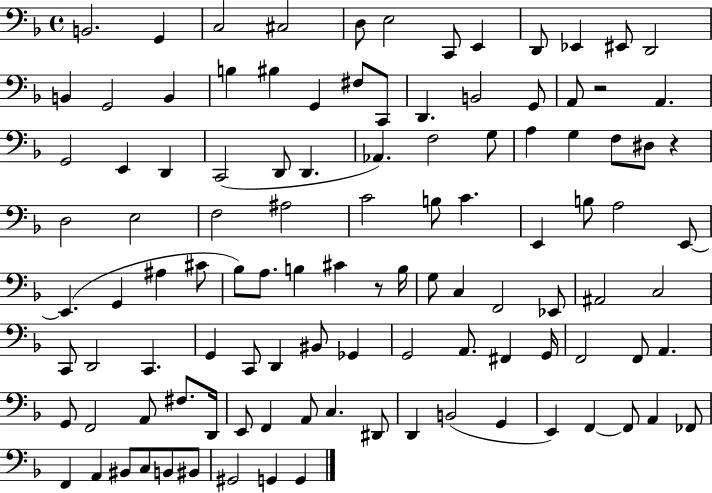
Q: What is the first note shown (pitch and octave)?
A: B2